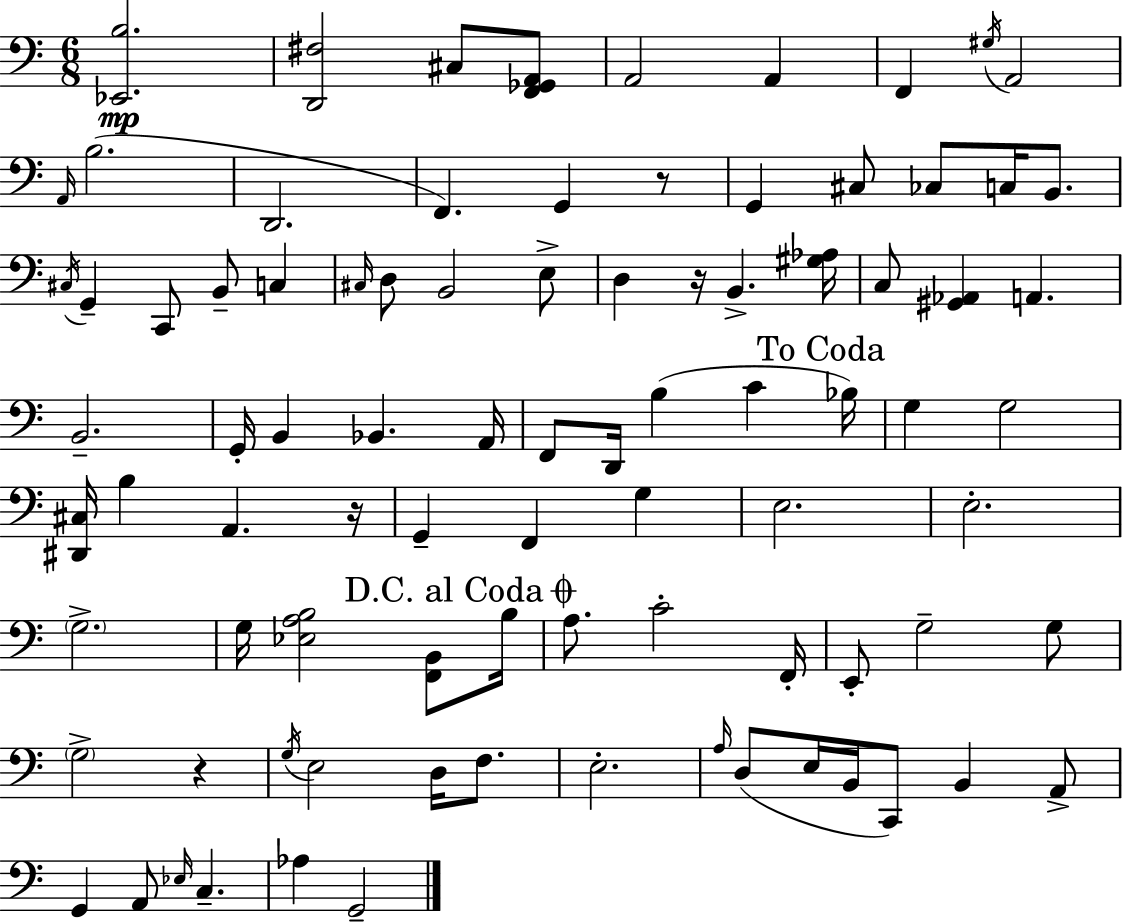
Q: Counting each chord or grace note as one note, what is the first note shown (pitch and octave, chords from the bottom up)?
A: [Eb2,B3]